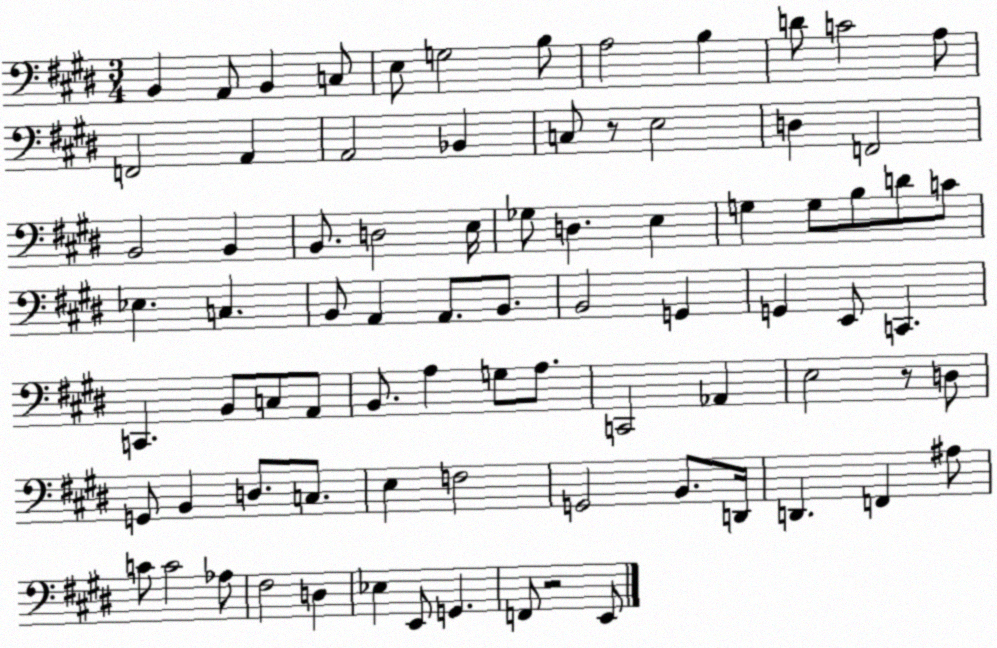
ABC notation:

X:1
T:
M:3/4
L:1/8
K:E clef=bass
B,,2 A,, B,,2 =C, | E, =G,4 B, | A,4 B,2 | =D =C4 A, |
=F,,4 A,,2 | A,,4 _B,,2 | =C, z E,4 | =D,2 =F,,4 |
B,,4 B,,2 | B,,3/2 =D,4 E,/2 | _G, =D,3 E,2 | =G,2 =G, B, =D =C |
_E,3 =C,3 | B,, A,,2 A,,3/2 B,,3/2 | B,,4 =G,,2 | =G,,2 E,, =C,,3 |
=C,,3 B,, =C, A,, | B,,3/2 A,2 =G, A,3/2 | =C,,4 _A,,2 | E,4 z =D, |
=G,, B,,2 =D,3/2 =C,3/2 | E,2 =F,4 | =G,,4 B,,3/2 =D,,/2 | =D,,3 =F,,2 ^A, |
=C =C4 _A, | F,4 =D,2 | _E,2 =E,, =G,,3 | =F,, z4 E,, |]